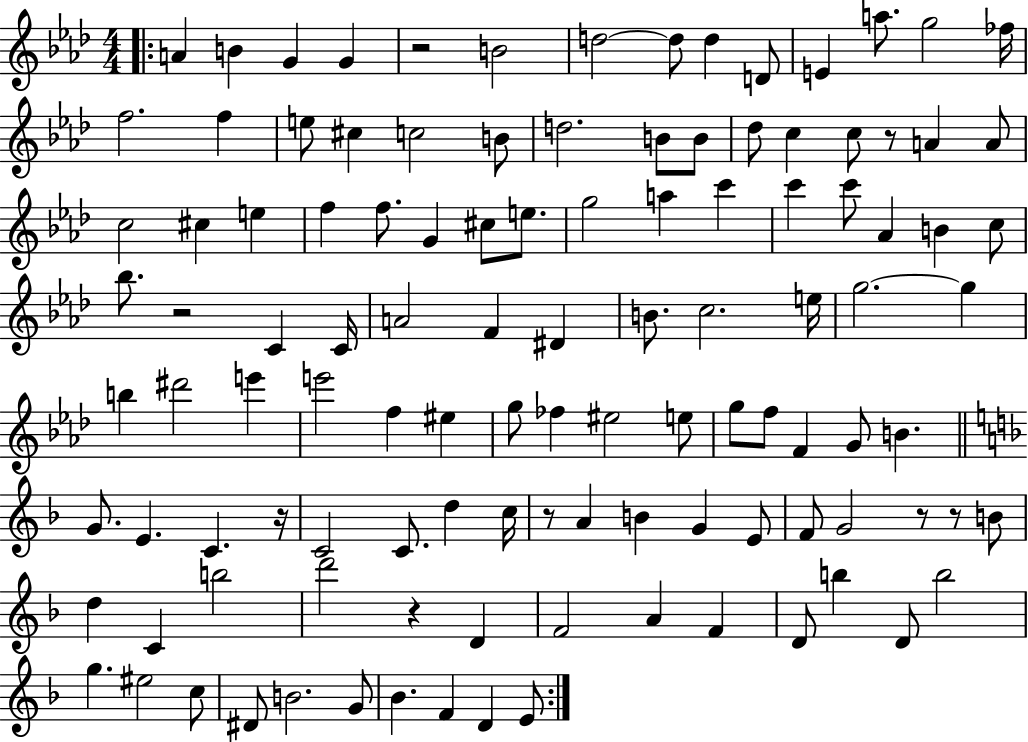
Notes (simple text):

A4/q B4/q G4/q G4/q R/h B4/h D5/h D5/e D5/q D4/e E4/q A5/e. G5/h Fb5/s F5/h. F5/q E5/e C#5/q C5/h B4/e D5/h. B4/e B4/e Db5/e C5/q C5/e R/e A4/q A4/e C5/h C#5/q E5/q F5/q F5/e. G4/q C#5/e E5/e. G5/h A5/q C6/q C6/q C6/e Ab4/q B4/q C5/e Bb5/e. R/h C4/q C4/s A4/h F4/q D#4/q B4/e. C5/h. E5/s G5/h. G5/q B5/q D#6/h E6/q E6/h F5/q E#5/q G5/e Fb5/q E#5/h E5/e G5/e F5/e F4/q G4/e B4/q. G4/e. E4/q. C4/q. R/s C4/h C4/e. D5/q C5/s R/e A4/q B4/q G4/q E4/e F4/e G4/h R/e R/e B4/e D5/q C4/q B5/h D6/h R/q D4/q F4/h A4/q F4/q D4/e B5/q D4/e B5/h G5/q. E#5/h C5/e D#4/e B4/h. G4/e Bb4/q. F4/q D4/q E4/e